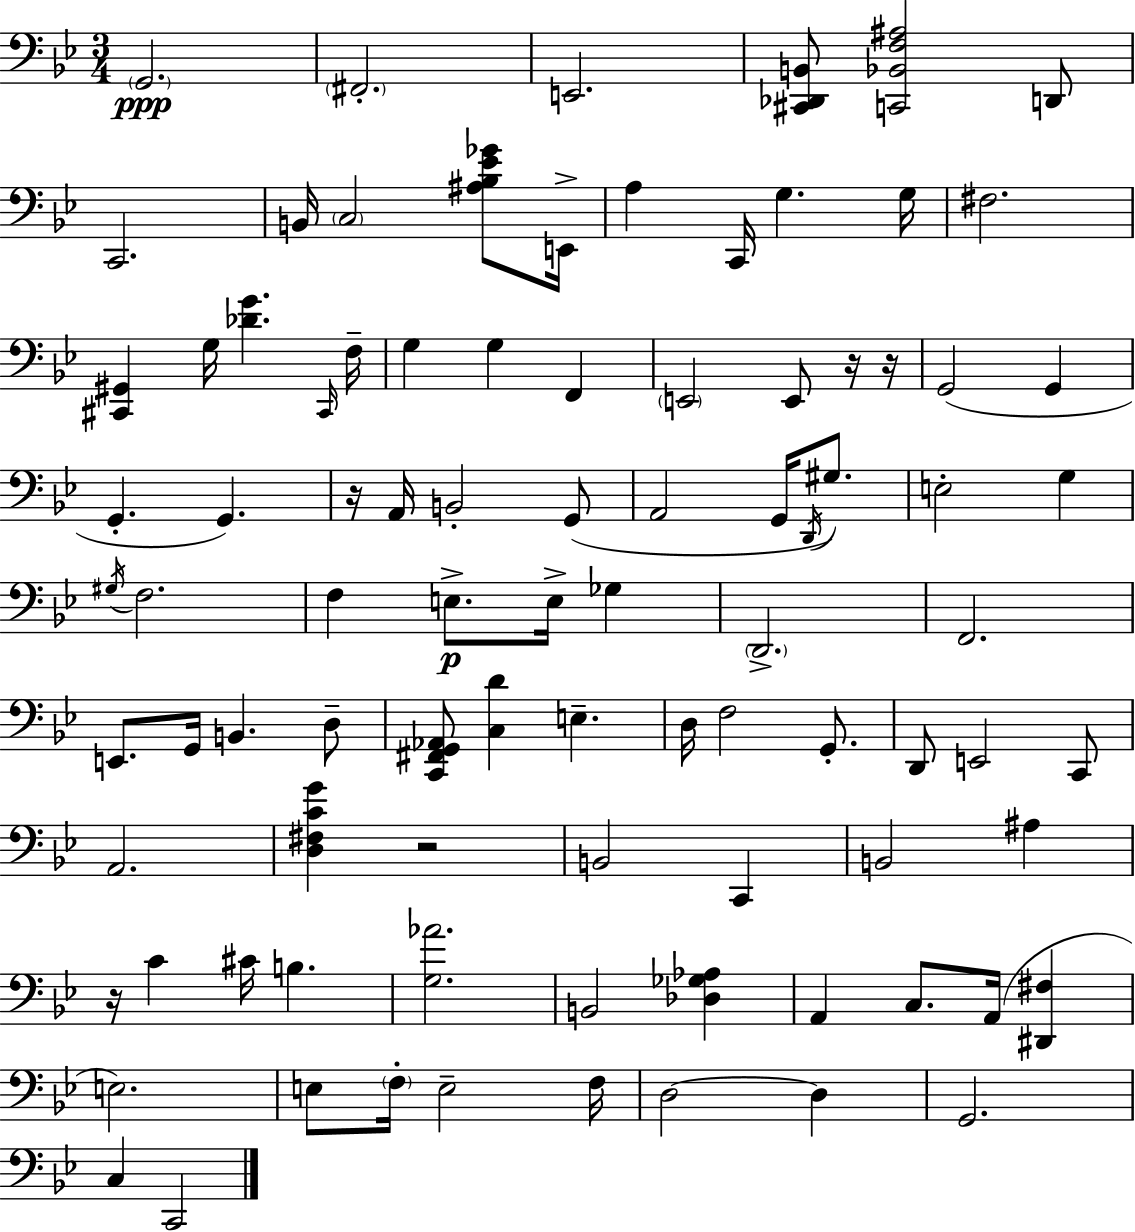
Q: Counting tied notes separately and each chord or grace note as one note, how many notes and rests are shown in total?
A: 91